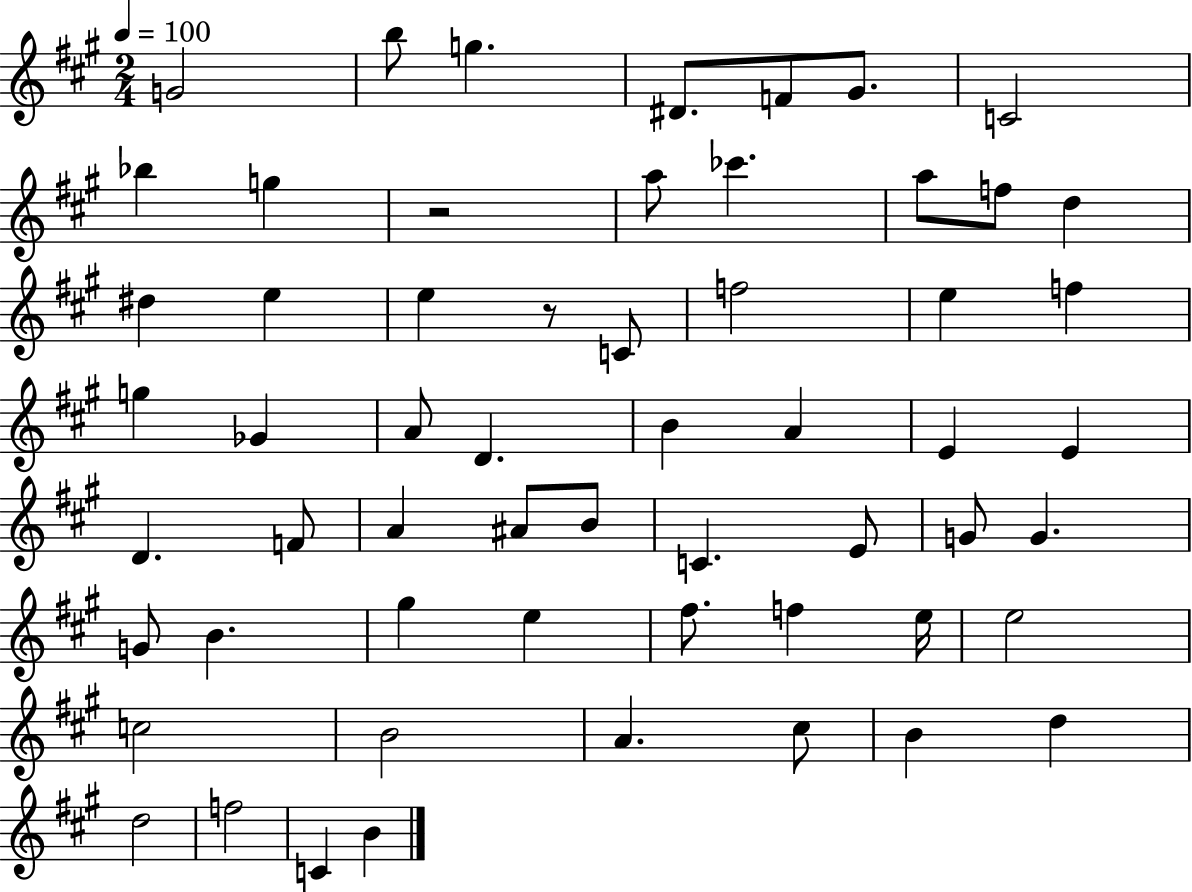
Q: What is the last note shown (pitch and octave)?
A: B4